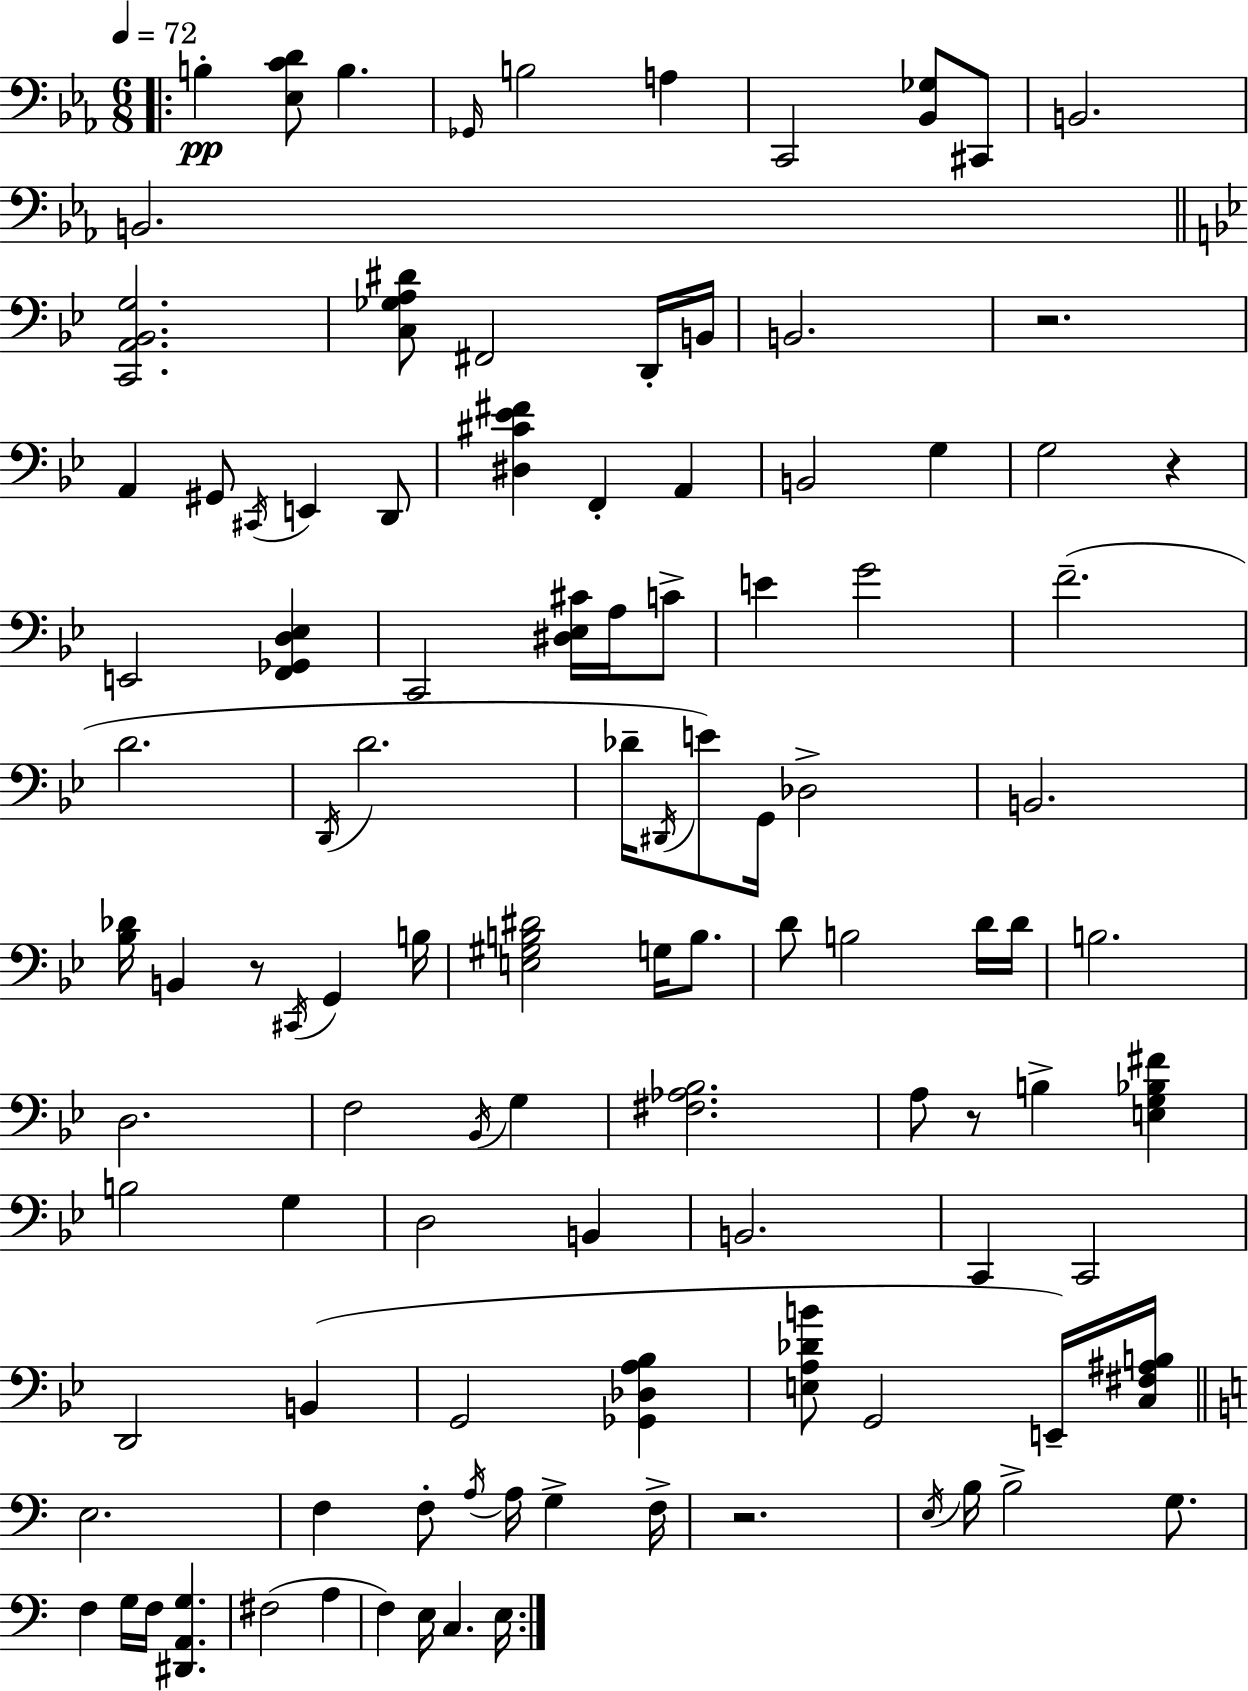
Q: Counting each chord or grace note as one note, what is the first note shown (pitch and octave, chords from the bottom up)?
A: B3